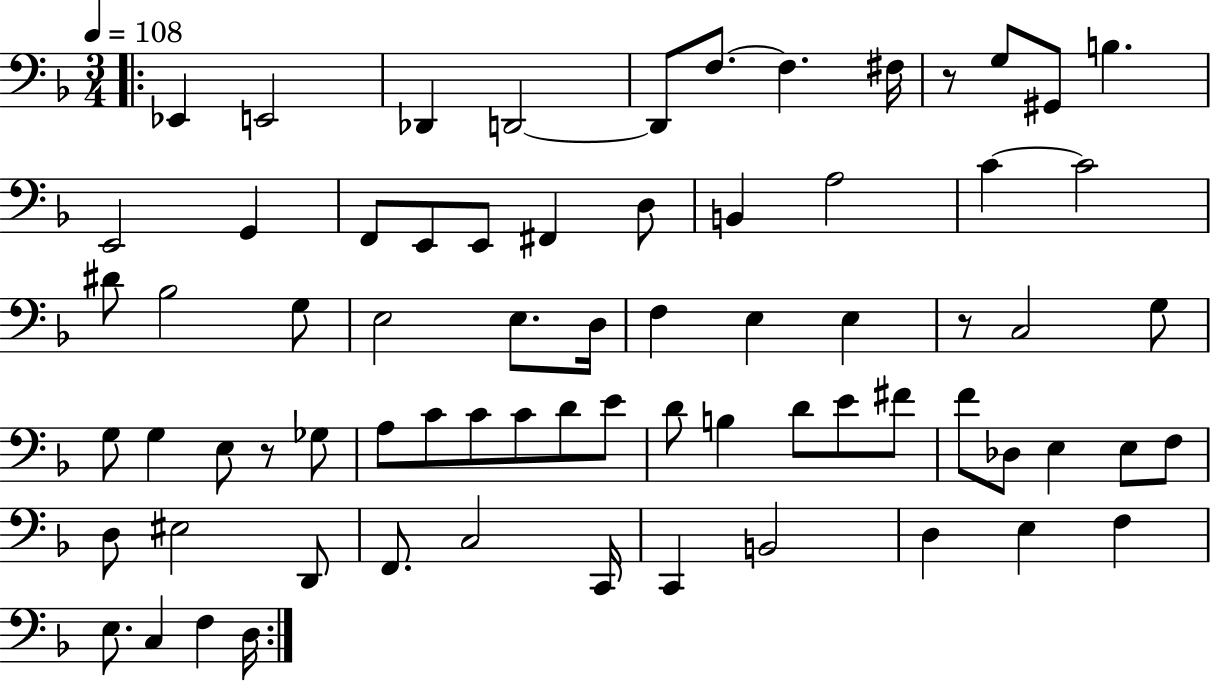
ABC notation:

X:1
T:
M:3/4
L:1/8
Q:1/4=108
K:F clef=bass
|: _E,,2 =E,,4 | _D,,2 =D,,4- | D,, F,3/2- F,3 ^F,/2 | z G, ^G,, =B,3 |
E,,4 G,,2 | F,, E,, E,, ^F,,2 D, | =B,,2 A,4 | C2- C4 |
^D B,4 G, | E,4 E,3/2 D,/2 | F,2 E,2 E,2 | z C,4 G, |
G, G,2 E, z _G, | A, C C C D E | D =B,2 D E ^F | F _D, E,2 E, F, |
D, ^E,4 D,, | F,,3/2 C,4 C,,/2 | C,,2 =B,,4 | D,2 E,2 F,2 |
E,3/2 C,2 F,2 D,/2 :|